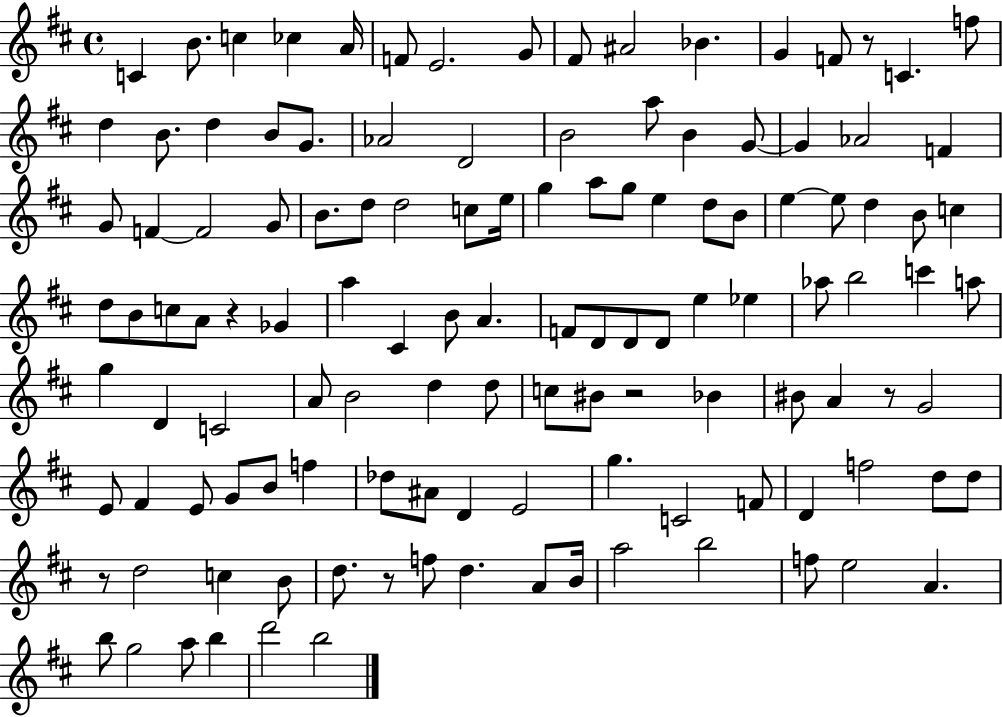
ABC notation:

X:1
T:
M:C
L:1/8
K:D
=C2 B3/2 =c2 _c2 A/2 | =F E6 G | F ^A4 _B3 | G2 =F z =C3 =f |
d2 B3/2 d2 B G3/2 | _A4 D4 | B4 a B2 G- | G2 _A4 =F2 |
G =F2- =F4 G | B3/2 d d4 =c e/2 | g2 a g e2 d B | e2- e d2 B =c2 |
d B =c A z2 _G2 | a2 C2 B A3 | =F D D D e2 _e2 | _a b4 =c'2 =a |
g2 D2 =C4 | A B4 d2 d | =c ^B z4 _B2 | ^B A2 z G4 |
E F2 E G B =f2 | _d ^A =D2 E4 | g3 =C4 =F | D2 =f4 d d |
z d4 =c2 B | d3/2 z =f d3 A B/2 | a4 b4 | =f e4 A3 |
b g4 a b2 | d'4 b4 |]